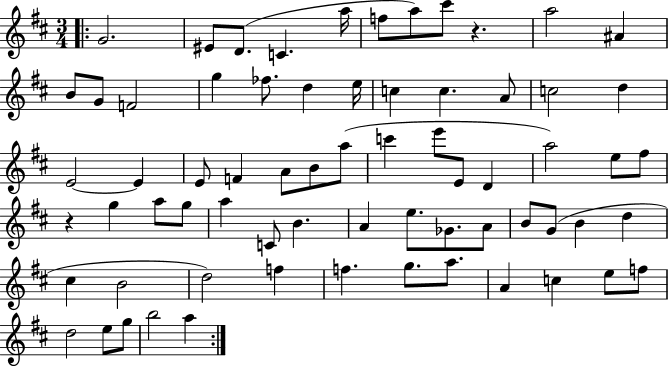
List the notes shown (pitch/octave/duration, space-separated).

G4/h. E#4/e D4/e. C4/q. A5/s F5/e A5/e C#6/e R/q. A5/h A#4/q B4/e G4/e F4/h G5/q Fb5/e. D5/q E5/s C5/q C5/q. A4/e C5/h D5/q E4/h E4/q E4/e F4/q A4/e B4/e A5/e C6/q E6/e E4/e D4/q A5/h E5/e F#5/e R/q G5/q A5/e G5/e A5/q C4/e B4/q. A4/q E5/e. Gb4/e. A4/e B4/e G4/e B4/q D5/q C#5/q B4/h D5/h F5/q F5/q. G5/e. A5/e. A4/q C5/q E5/e F5/e D5/h E5/e G5/e B5/h A5/q